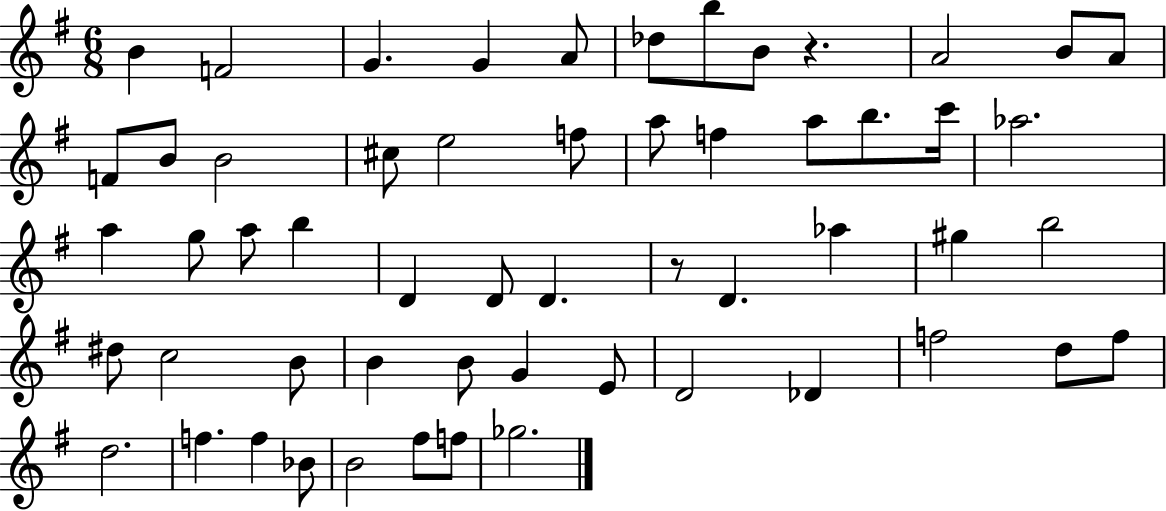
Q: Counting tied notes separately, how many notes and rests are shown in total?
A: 56